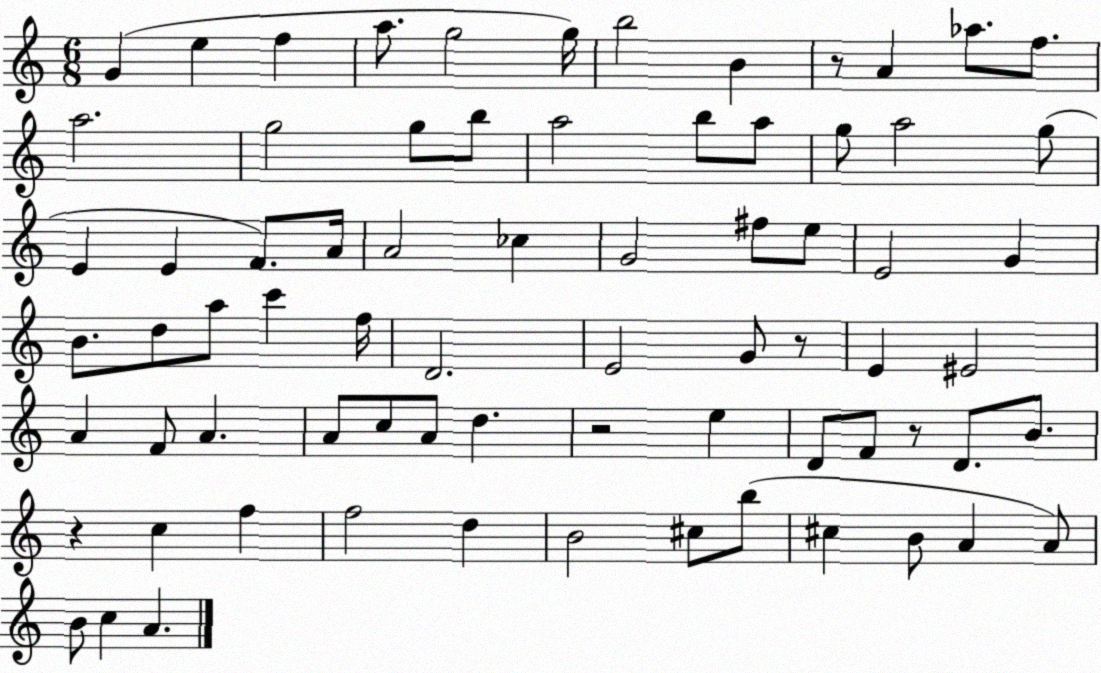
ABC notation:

X:1
T:
M:6/8
L:1/8
K:C
(G2 e2 f2 | a3/2 g4 g/2) | b4 B2 | z A2 _a3/2 f3/2 |
a6 | g4 g b | a4 b a | g a4 (g |
E2 E2 F3/2) A/2 | A4 _c2 | G4 ^f e | E4 G2 |
B3/2 d a c'2 f/2 | D6 | E4 G z | E2 ^E4 |
A2 F A3 | A c A d3 | z4 e2 | D F z D3/2 B3/2 |
z2 c2 f2 | f4 d2 | B4 ^c (b | ^c2 B A2 A) |
B c2 A3 |]